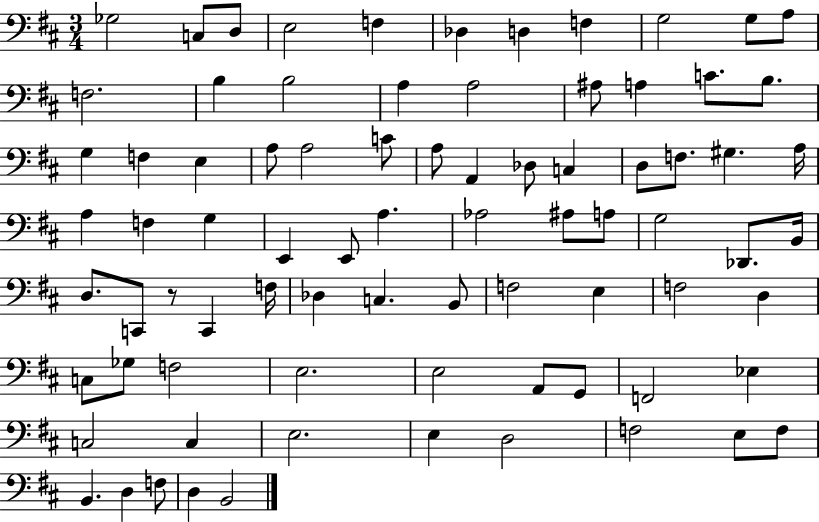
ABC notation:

X:1
T:
M:3/4
L:1/8
K:D clef=bass
_G,4 =C, D, | E,4 =F,2 | _D,2 =D,2 =F,2 | G,4 G, A, |
=F,6 | B,2 B,4 | A,2 A,4 | ^A, =A,2 =C3/2 B,3/2 |
G,2 =F,2 E,2 | A, A,4 =C | A, A,,2 _D, =C,2 | D, =F,3/2 ^G,3 A,/2 |
A,2 =F,2 G,2 | E,,2 E,, A,3 | _A,4 ^A, =A, | G,4 _D,,3/2 B,,/2 |
D,3/2 =C,, z =C,,2 =F,/2 | _D,2 =C,3 B,, | =F,4 E,2 | =F,4 D,2 |
=C, _G, =F,4 | E,6 | E,4 A,, G,, | =F,,4 _E,2 |
=C,4 =C,2 | E,6 | E,2 D,4 | =F,4 E, =F, |
B,,3 D,2 =F, | D,2 B,,4 |]